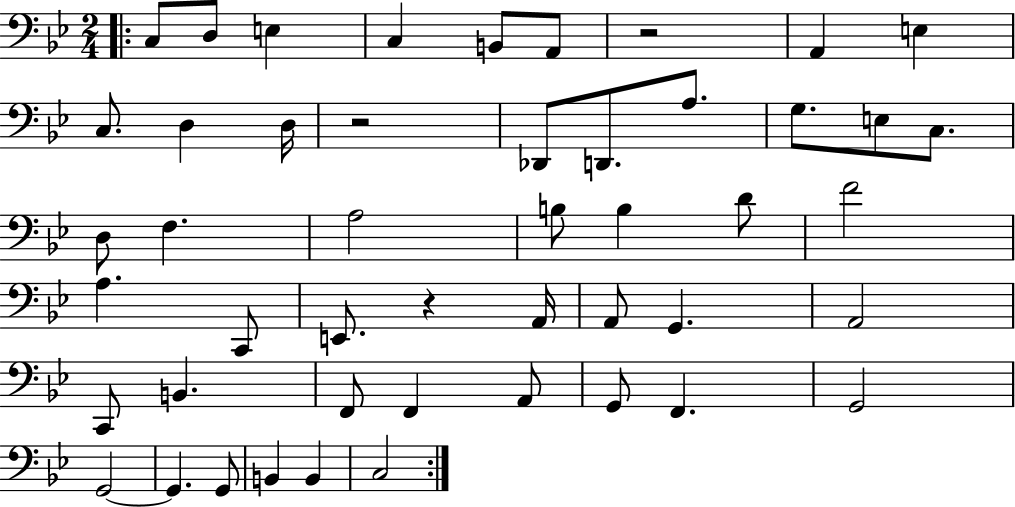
{
  \clef bass
  \numericTimeSignature
  \time 2/4
  \key bes \major
  \repeat volta 2 { \bar ".|:" c8 d8 e4 | c4 b,8 a,8 | r2 | a,4 e4 | \break c8. d4 d16 | r2 | des,8 d,8. a8. | g8. e8 c8. | \break d8 f4. | a2 | b8 b4 d'8 | f'2 | \break a4. c,8 | e,8. r4 a,16 | a,8 g,4. | a,2 | \break c,8 b,4. | f,8 f,4 a,8 | g,8 f,4. | g,2 | \break g,2~ | g,4. g,8 | b,4 b,4 | c2 | \break }
}